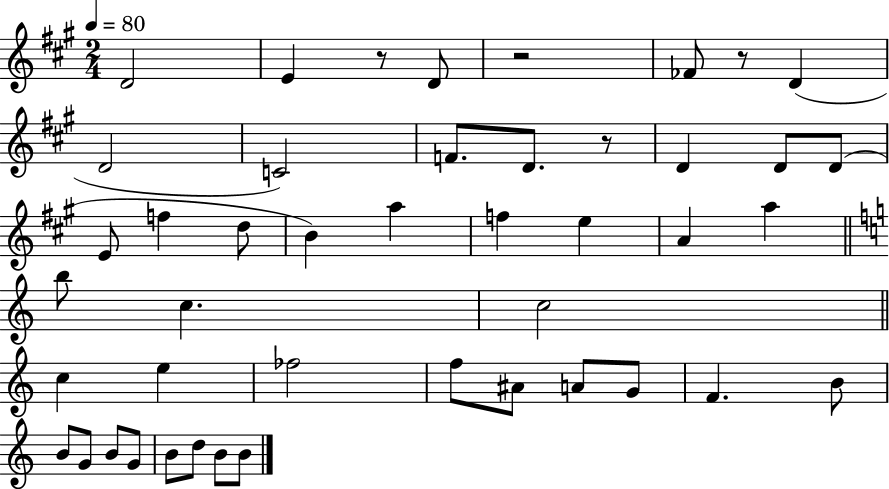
{
  \clef treble
  \numericTimeSignature
  \time 2/4
  \key a \major
  \tempo 4 = 80
  d'2 | e'4 r8 d'8 | r2 | fes'8 r8 d'4( | \break d'2 | c'2) | f'8. d'8. r8 | d'4 d'8 d'8( | \break e'8 f''4 d''8 | b'4) a''4 | f''4 e''4 | a'4 a''4 | \break \bar "||" \break \key a \minor b''8 c''4. | c''2 | \bar "||" \break \key c \major c''4 e''4 | fes''2 | f''8 ais'8 a'8 g'8 | f'4. b'8 | \break b'8 g'8 b'8 g'8 | b'8 d''8 b'8 b'8 | \bar "|."
}